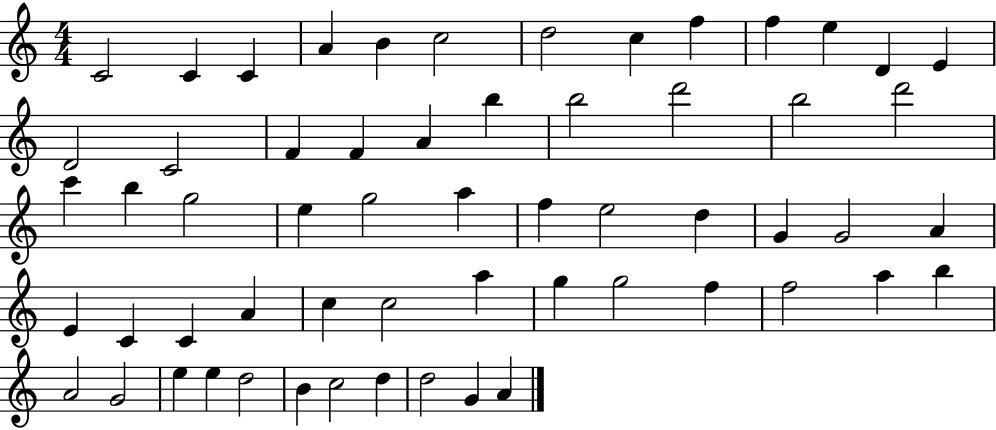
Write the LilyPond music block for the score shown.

{
  \clef treble
  \numericTimeSignature
  \time 4/4
  \key c \major
  c'2 c'4 c'4 | a'4 b'4 c''2 | d''2 c''4 f''4 | f''4 e''4 d'4 e'4 | \break d'2 c'2 | f'4 f'4 a'4 b''4 | b''2 d'''2 | b''2 d'''2 | \break c'''4 b''4 g''2 | e''4 g''2 a''4 | f''4 e''2 d''4 | g'4 g'2 a'4 | \break e'4 c'4 c'4 a'4 | c''4 c''2 a''4 | g''4 g''2 f''4 | f''2 a''4 b''4 | \break a'2 g'2 | e''4 e''4 d''2 | b'4 c''2 d''4 | d''2 g'4 a'4 | \break \bar "|."
}